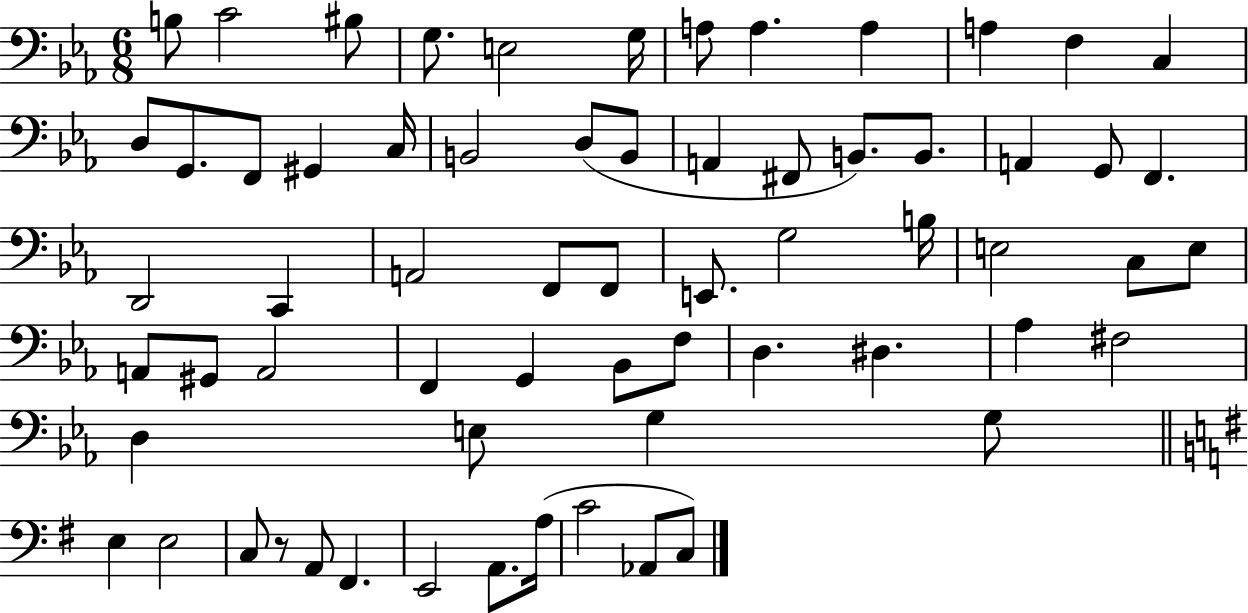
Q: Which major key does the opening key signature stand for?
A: Eb major